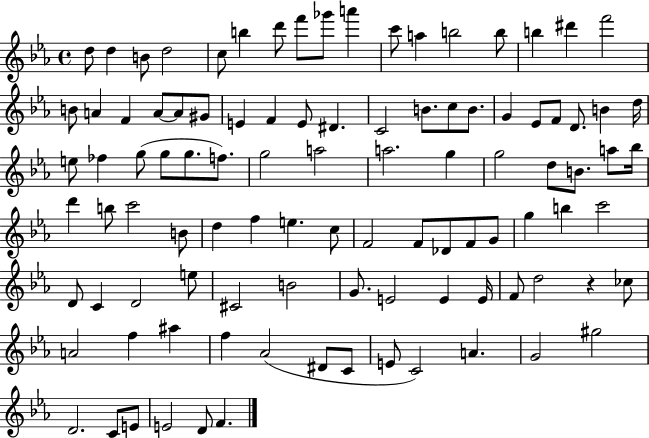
X:1
T:
M:C
L:1/8
K:Eb
d d2 =B d4 | c =b2 d' f' _g' =a'2 | c' =a2 =b4 =b | =b2 ^d'2 f'4 |
=B =A2 F2 =A- =A ^G | =E2 F2 =E ^D3 | C4 =B3/2 c =B3/2 | G2 E F D3/2 =B2 d/2 |
=e _f2 (g g g3/2 =f3/2) | g4 =a4 | =a6 g2 | g4 d =B3/2 =a _b/2 |
d'2 =b c'4 =B | d2 f2 =e3 c | F4 F _D F G | g2 =b2 c'4 |
D C2 D4 =e | ^C4 =B4 | G3/2 =E4 =E2 =E/2 | F d4 z2 _c |
=A4 f2 ^a2 | f2 (A4 ^D C | =E C4) =A3 | G4 ^g4 |
D6 C =E | =E4 D F3 |]